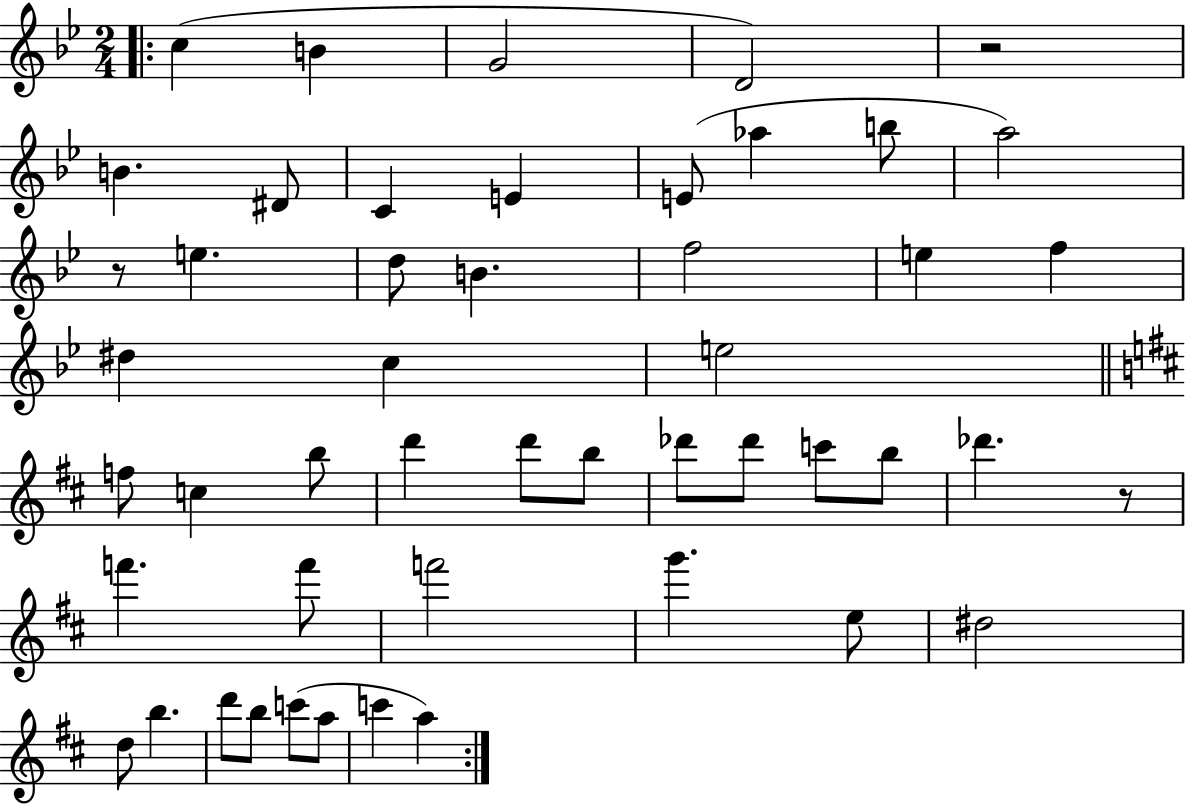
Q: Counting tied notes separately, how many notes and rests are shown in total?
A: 49